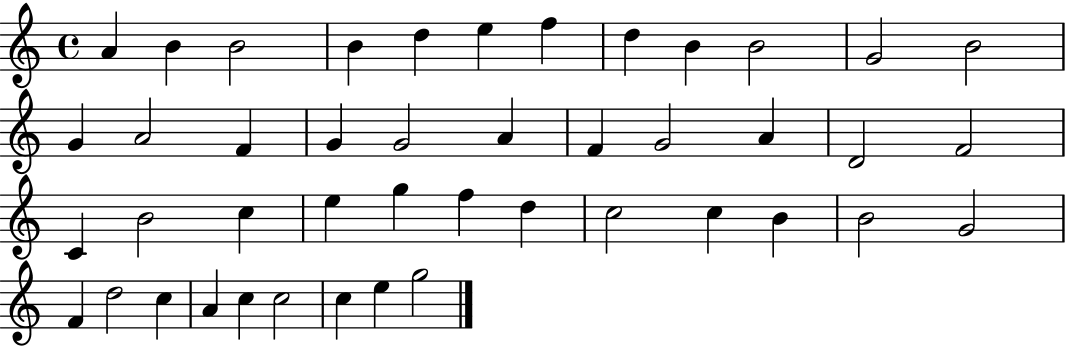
{
  \clef treble
  \time 4/4
  \defaultTimeSignature
  \key c \major
  a'4 b'4 b'2 | b'4 d''4 e''4 f''4 | d''4 b'4 b'2 | g'2 b'2 | \break g'4 a'2 f'4 | g'4 g'2 a'4 | f'4 g'2 a'4 | d'2 f'2 | \break c'4 b'2 c''4 | e''4 g''4 f''4 d''4 | c''2 c''4 b'4 | b'2 g'2 | \break f'4 d''2 c''4 | a'4 c''4 c''2 | c''4 e''4 g''2 | \bar "|."
}